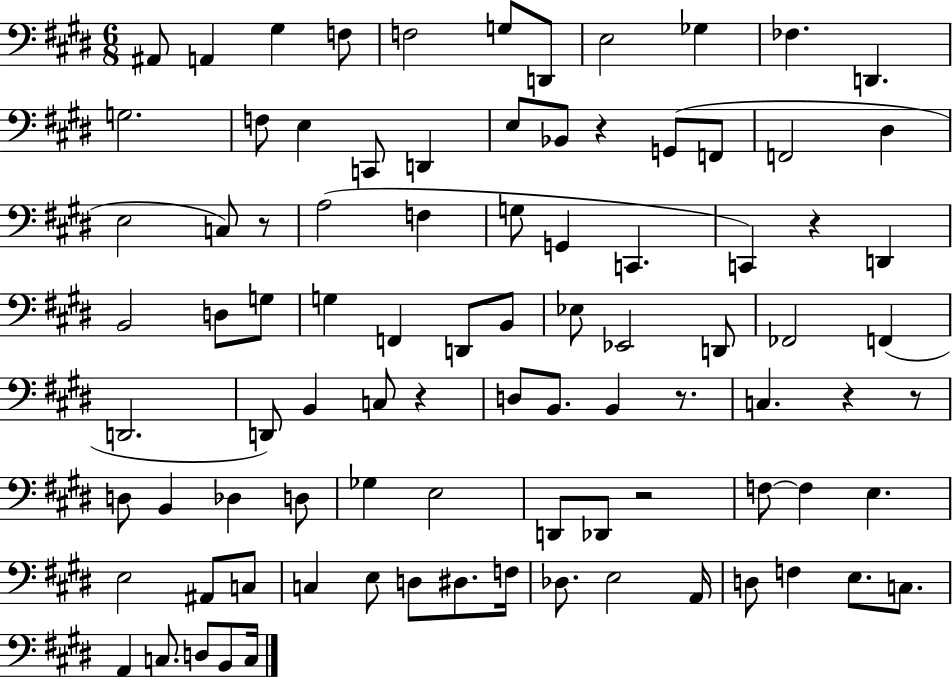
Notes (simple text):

A#2/e A2/q G#3/q F3/e F3/h G3/e D2/e E3/h Gb3/q Fb3/q. D2/q. G3/h. F3/e E3/q C2/e D2/q E3/e Bb2/e R/q G2/e F2/e F2/h D#3/q E3/h C3/e R/e A3/h F3/q G3/e G2/q C2/q. C2/q R/q D2/q B2/h D3/e G3/e G3/q F2/q D2/e B2/e Eb3/e Eb2/h D2/e Fb2/h F2/q D2/h. D2/e B2/q C3/e R/q D3/e B2/e. B2/q R/e. C3/q. R/q R/e D3/e B2/q Db3/q D3/e Gb3/q E3/h D2/e Db2/e R/h F3/e F3/q E3/q. E3/h A#2/e C3/e C3/q E3/e D3/e D#3/e. F3/s Db3/e. E3/h A2/s D3/e F3/q E3/e. C3/e. A2/q C3/e. D3/e B2/e C3/s